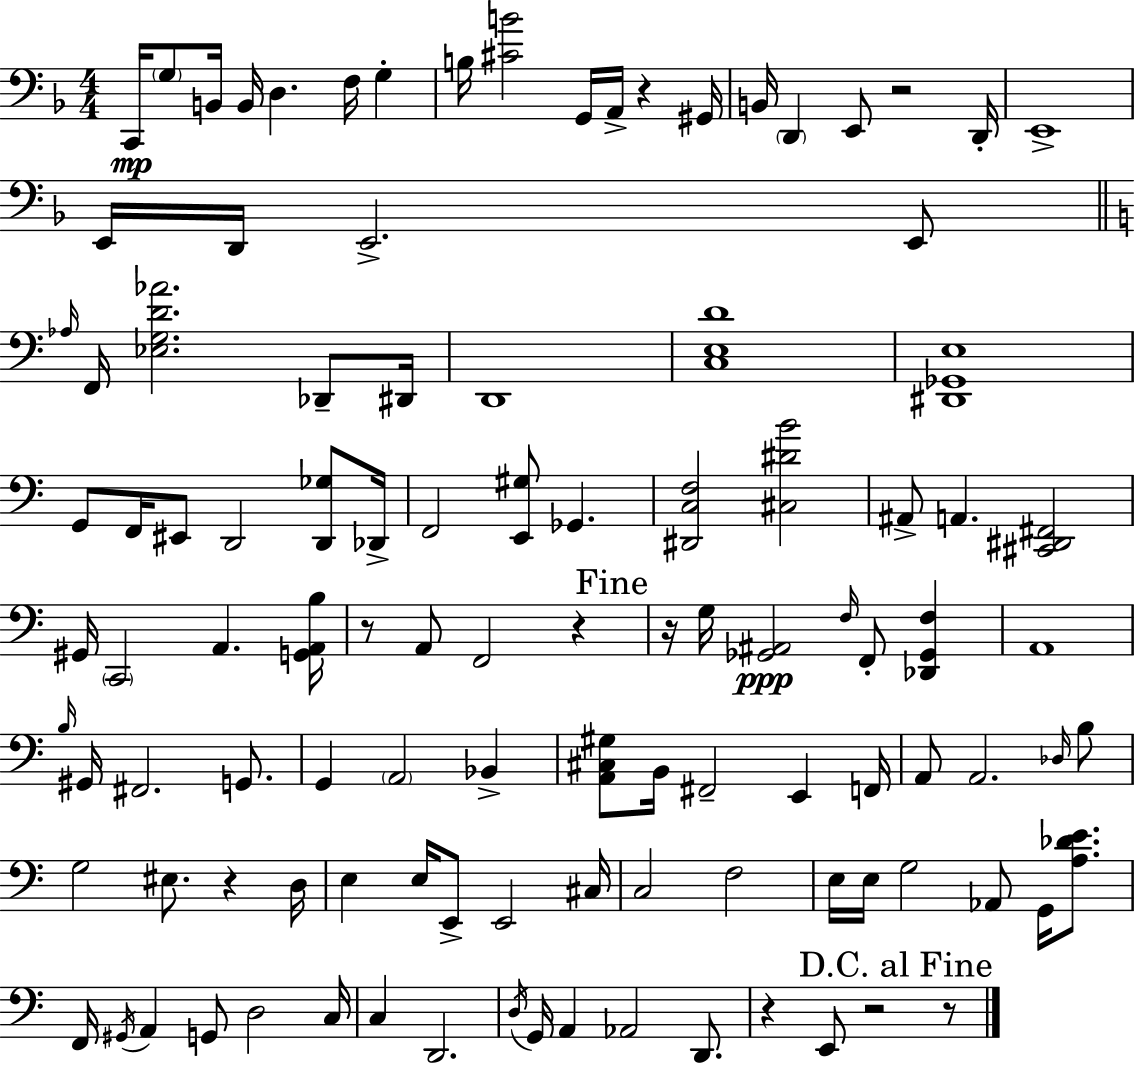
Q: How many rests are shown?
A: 9